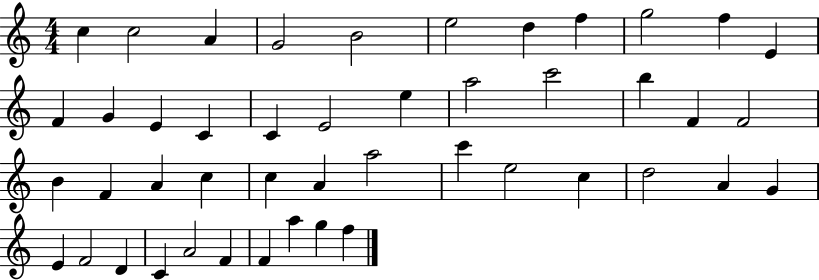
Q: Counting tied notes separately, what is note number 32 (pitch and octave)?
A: E5